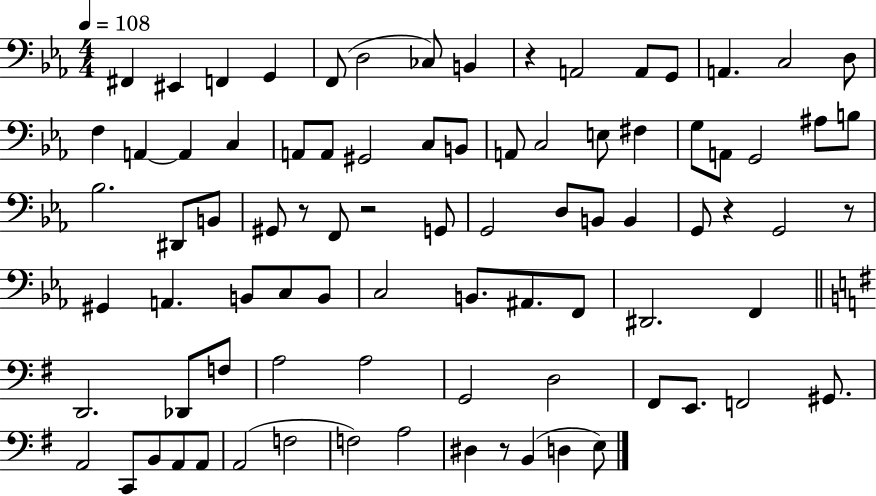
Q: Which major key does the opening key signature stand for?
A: Eb major